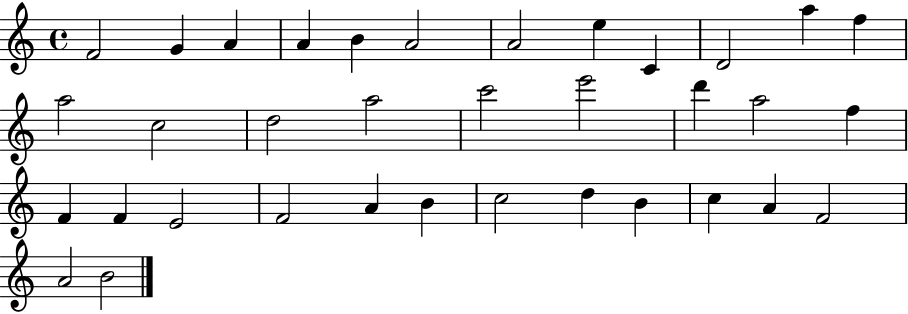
F4/h G4/q A4/q A4/q B4/q A4/h A4/h E5/q C4/q D4/h A5/q F5/q A5/h C5/h D5/h A5/h C6/h E6/h D6/q A5/h F5/q F4/q F4/q E4/h F4/h A4/q B4/q C5/h D5/q B4/q C5/q A4/q F4/h A4/h B4/h